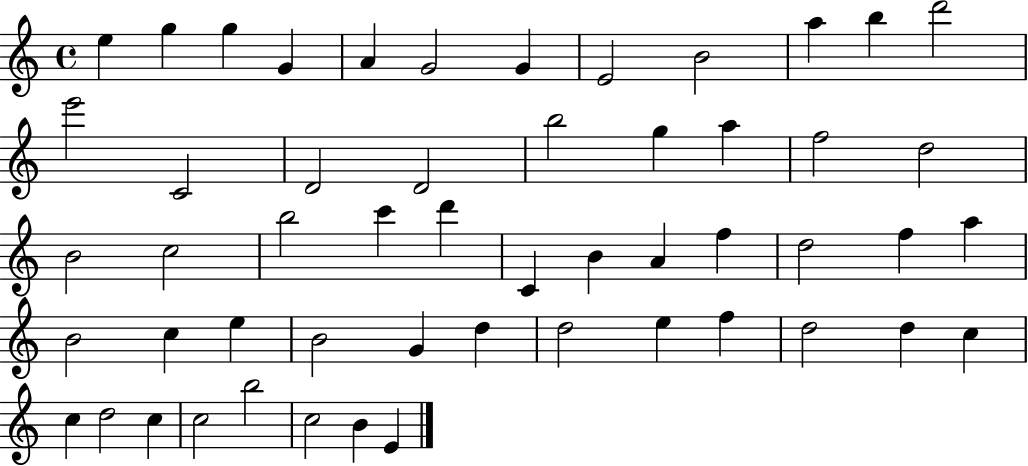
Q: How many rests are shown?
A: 0